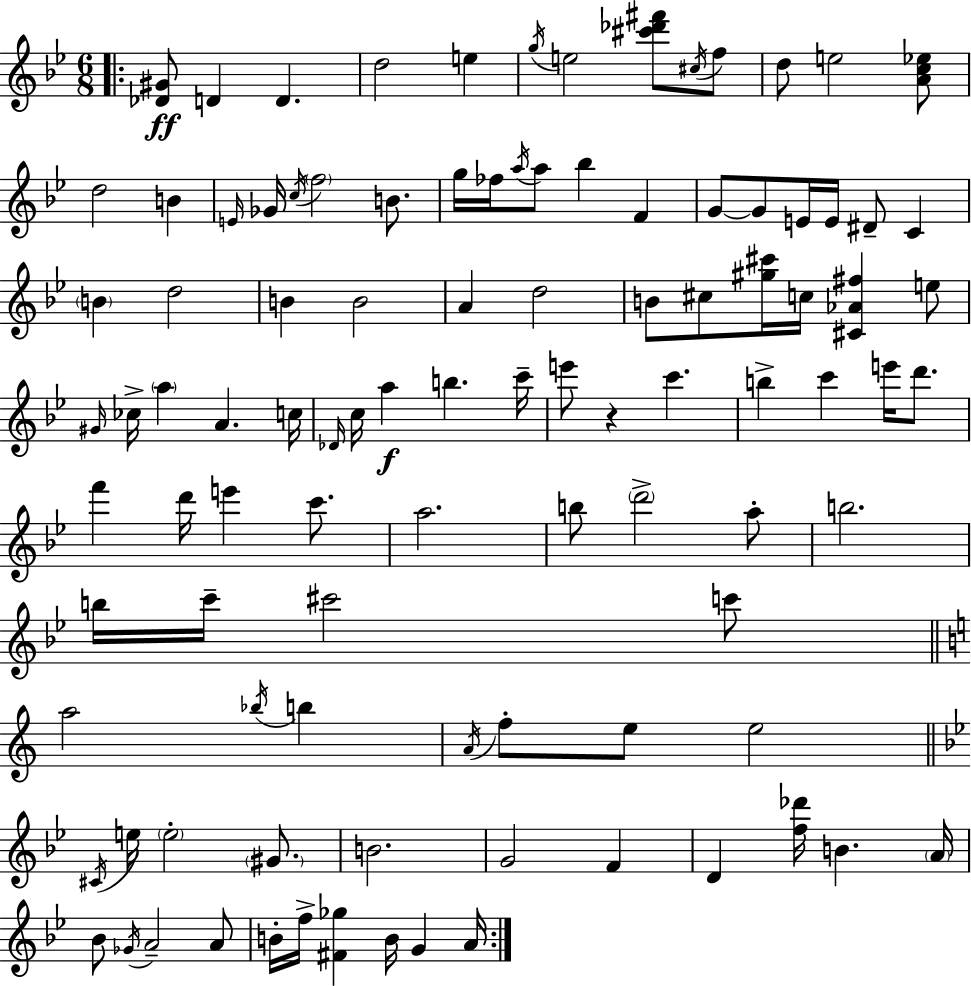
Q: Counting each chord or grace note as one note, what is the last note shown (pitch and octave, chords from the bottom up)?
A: A4